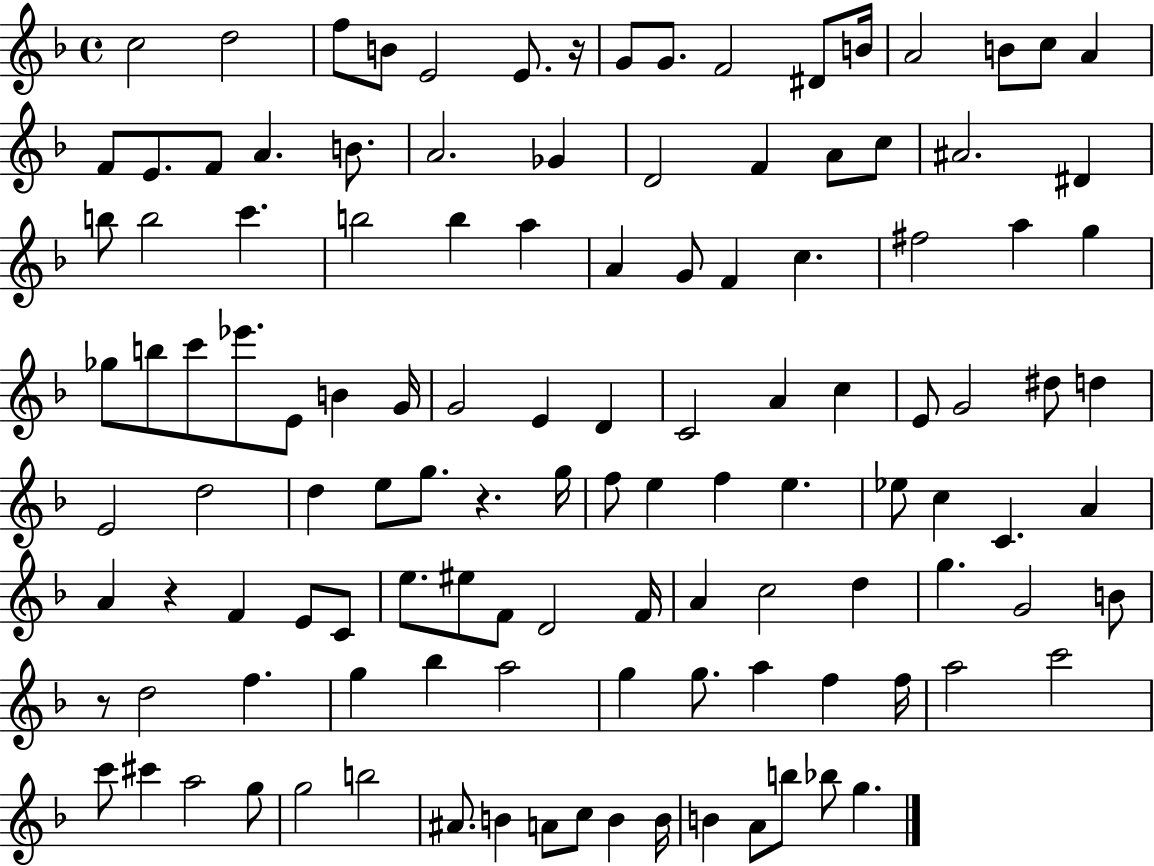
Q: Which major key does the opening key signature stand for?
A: F major